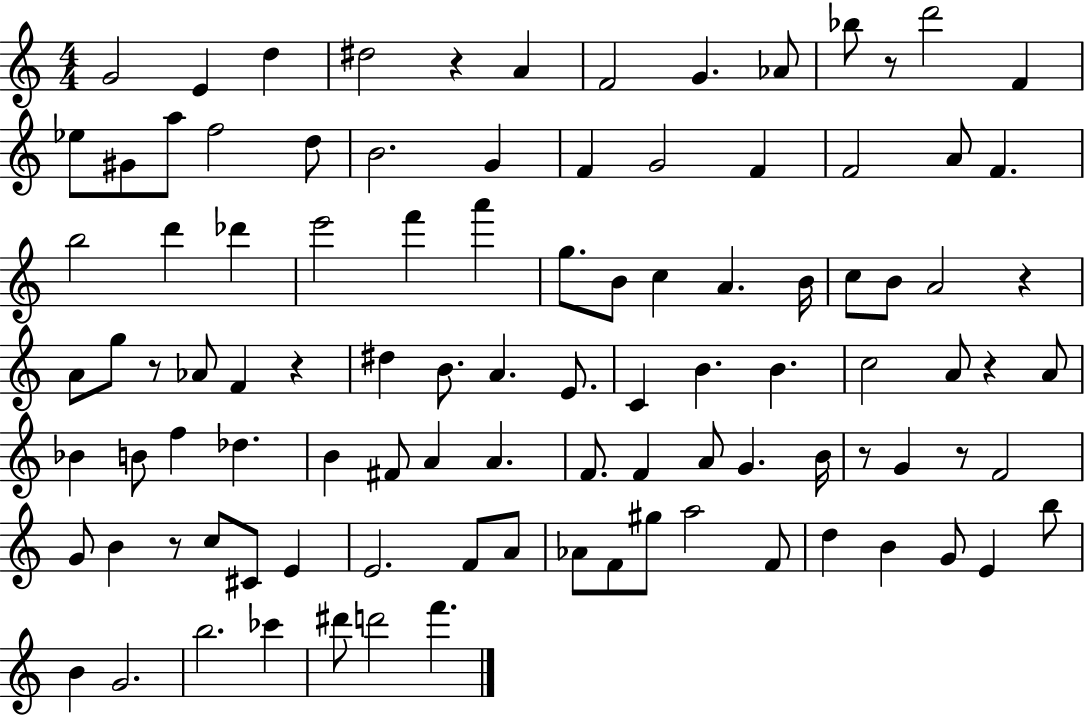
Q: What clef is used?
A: treble